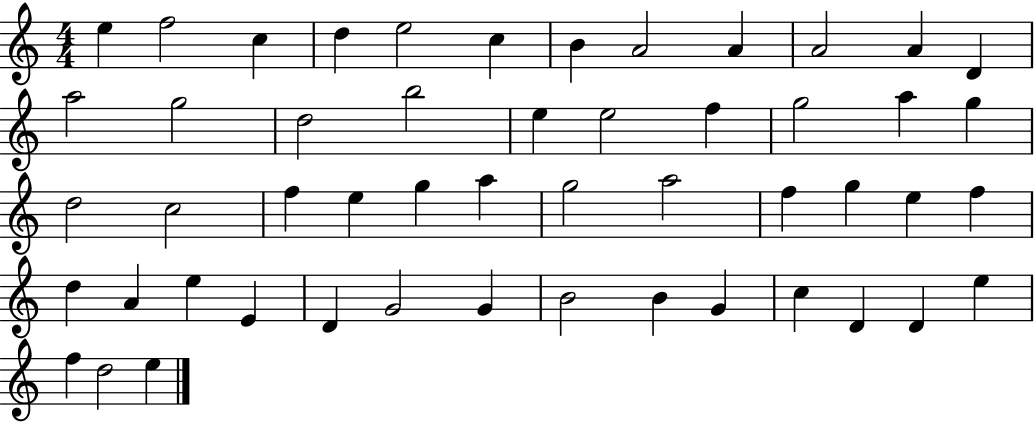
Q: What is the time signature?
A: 4/4